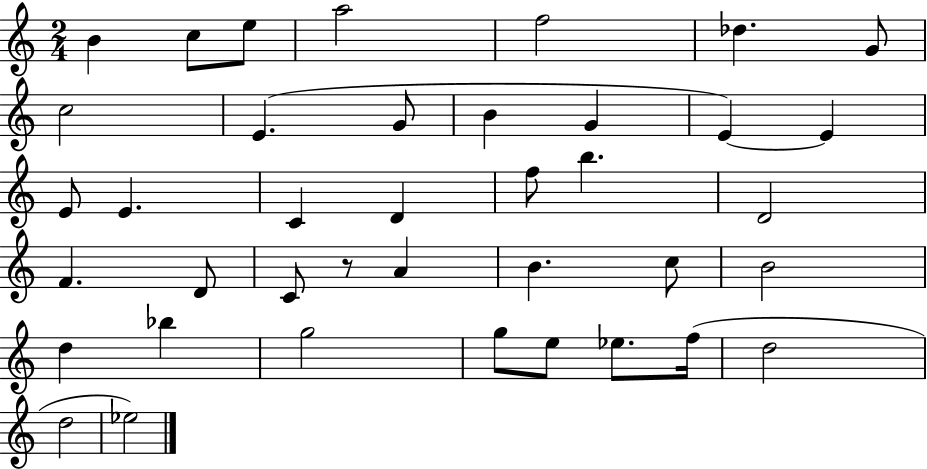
{
  \clef treble
  \numericTimeSignature
  \time 2/4
  \key c \major
  b'4 c''8 e''8 | a''2 | f''2 | des''4. g'8 | \break c''2 | e'4.( g'8 | b'4 g'4 | e'4~) e'4 | \break e'8 e'4. | c'4 d'4 | f''8 b''4. | d'2 | \break f'4. d'8 | c'8 r8 a'4 | b'4. c''8 | b'2 | \break d''4 bes''4 | g''2 | g''8 e''8 ees''8. f''16( | d''2 | \break d''2 | ees''2) | \bar "|."
}